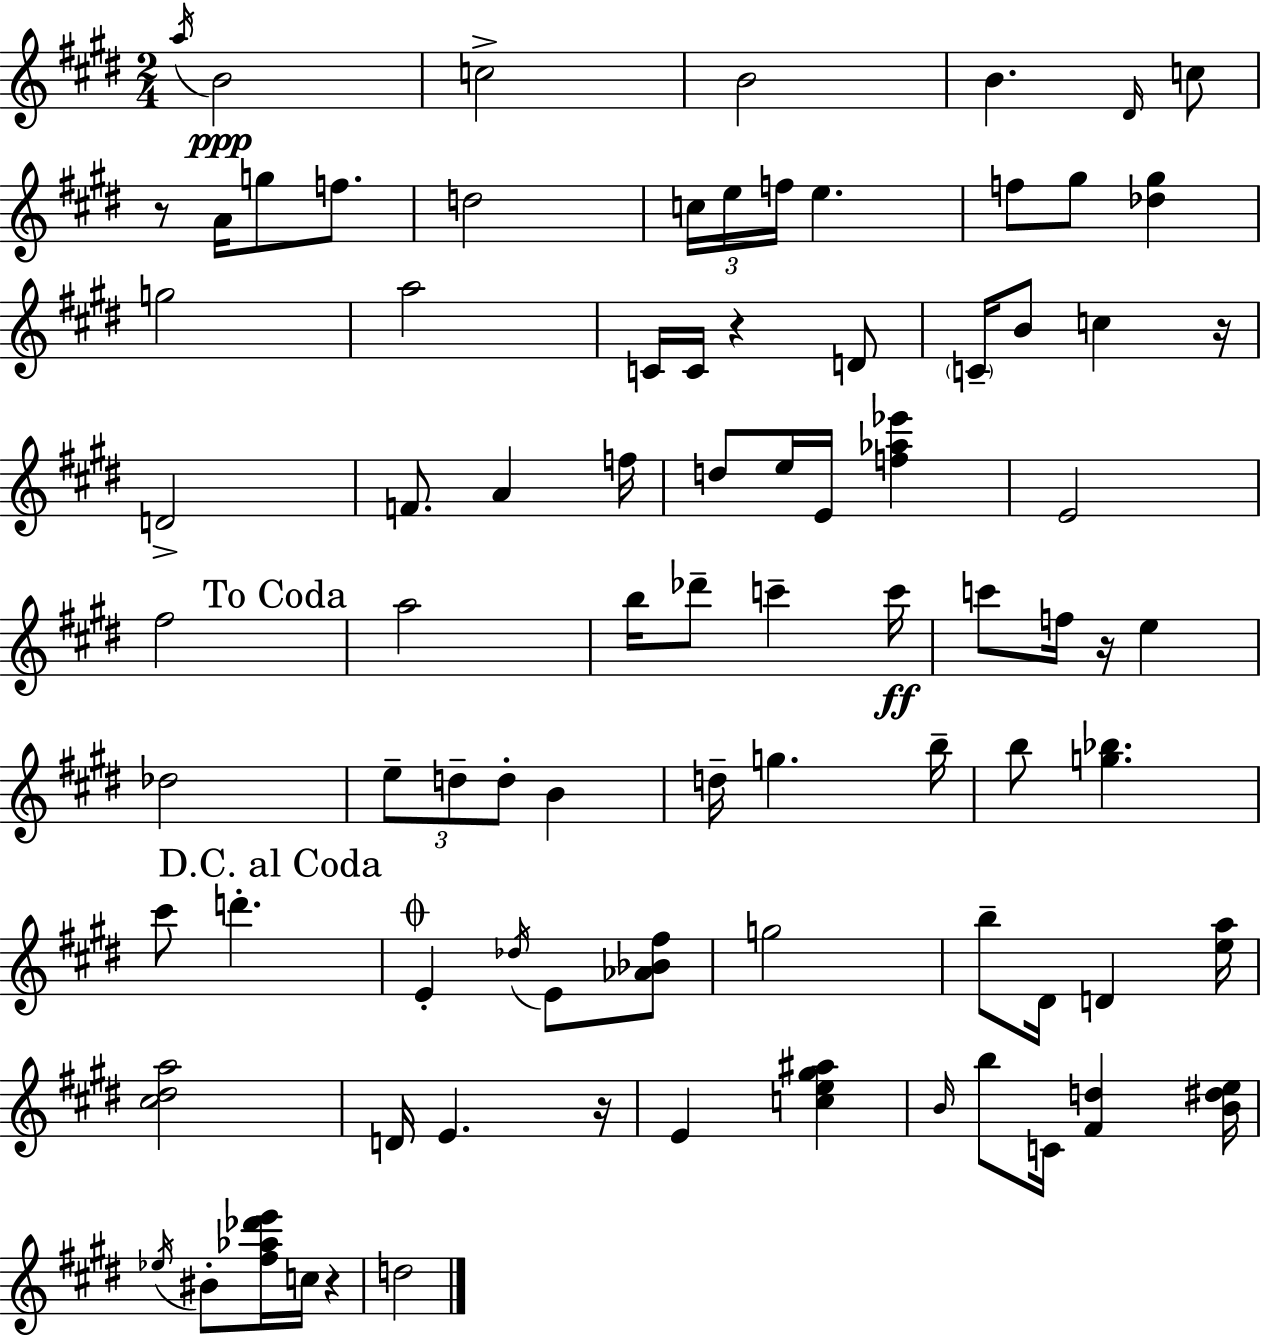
{
  \clef treble
  \numericTimeSignature
  \time 2/4
  \key e \major
  \acciaccatura { a''16 }\ppp b'2 | c''2-> | b'2 | b'4. \grace { dis'16 } c''8 | \break r8 a'16 g''8 f''8. | d''2 | \tuplet 3/2 { c''16 e''16 f''16 } e''4. | f''8 gis''8 <des'' gis''>4 | \break g''2 | a''2 | c'16 c'16 r4 d'8 | \parenthesize c'16-- b'8 c''4 r16 | \break d'2-> | f'8. a'4 f''16 | d''8 e''16 e'16 <f'' aes'' ees'''>4 | e'2 | \break fis''2 | \once \override Score.RehearsalMark.break-visibility = #begin-of-line-invisible \once \override Score.RehearsalMark.self-alignment-X = #RIGHT \mark "To Coda" a''2 | b''16 des'''8-- c'''4-- c'''16\ff | c'''8 f''16 r16 e''4 | \break des''2 | \tuplet 3/2 { e''8-- d''8-- d''8-. } b'4 | d''16-- g''4. b''16-- | b''8 <g'' bes''>4. | \break cis'''8 d'''4.-. | \once \override Score.RehearsalMark.break-visibility = #begin-of-line-invisible \once \override Score.RehearsalMark.self-alignment-X = #RIGHT \mark "D.C. al Coda" <>^\markup { \musicglyph "scripts.coda" } e'4-. \acciaccatura { des''16 } e'8 <aes' bes' fis''>8 | g''2 | b''8-- dis'16 d'4 <e'' a''>16 | \break <cis'' dis'' a''>2 | d'16 e'4. r16 | e'4 <c'' e'' gis'' ais''>4 | \grace { b'16 } b''8 c'16 <fis' d''>4 <b' dis'' e''>16 | \break \acciaccatura { ees''16 } bis'8-. <fis'' aes'' des''' e'''>16 c''16 r4 | d''2 | \bar "|."
}